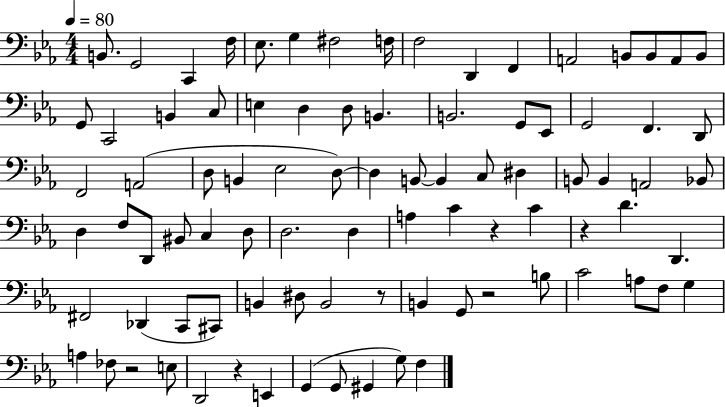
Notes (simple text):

B2/e. G2/h C2/q F3/s Eb3/e. G3/q F#3/h F3/s F3/h D2/q F2/q A2/h B2/e B2/e A2/e B2/e G2/e C2/h B2/q C3/e E3/q D3/q D3/e B2/q. B2/h. G2/e Eb2/e G2/h F2/q. D2/e F2/h A2/h D3/e B2/q Eb3/h D3/e D3/q B2/e B2/q C3/e D#3/q B2/e B2/q A2/h Bb2/e D3/q F3/e D2/e B#2/e C3/q D3/e D3/h. D3/q A3/q C4/q R/q C4/q R/q D4/q. D2/q. F#2/h Db2/q C2/e C#2/e B2/q D#3/e B2/h R/e B2/q G2/e R/h B3/e C4/h A3/e F3/e G3/q A3/q Fb3/e R/h E3/e D2/h R/q E2/q G2/q G2/e G#2/q G3/e F3/q